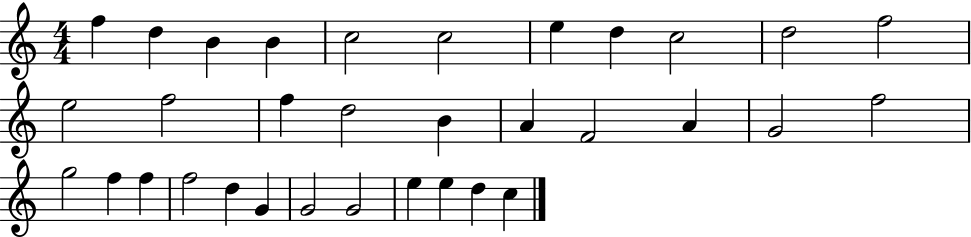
F5/q D5/q B4/q B4/q C5/h C5/h E5/q D5/q C5/h D5/h F5/h E5/h F5/h F5/q D5/h B4/q A4/q F4/h A4/q G4/h F5/h G5/h F5/q F5/q F5/h D5/q G4/q G4/h G4/h E5/q E5/q D5/q C5/q